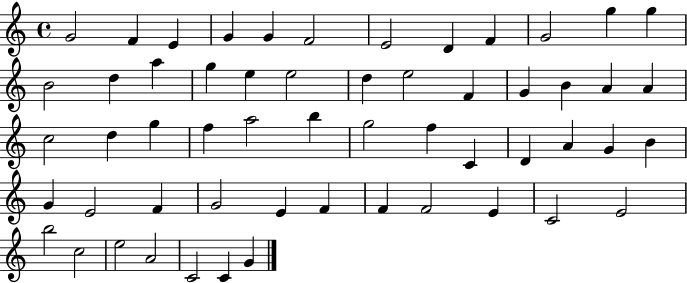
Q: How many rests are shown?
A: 0